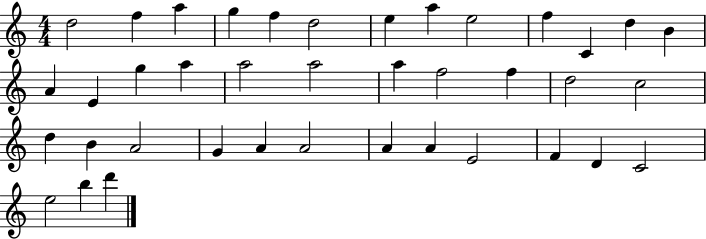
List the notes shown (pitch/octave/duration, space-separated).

D5/h F5/q A5/q G5/q F5/q D5/h E5/q A5/q E5/h F5/q C4/q D5/q B4/q A4/q E4/q G5/q A5/q A5/h A5/h A5/q F5/h F5/q D5/h C5/h D5/q B4/q A4/h G4/q A4/q A4/h A4/q A4/q E4/h F4/q D4/q C4/h E5/h B5/q D6/q